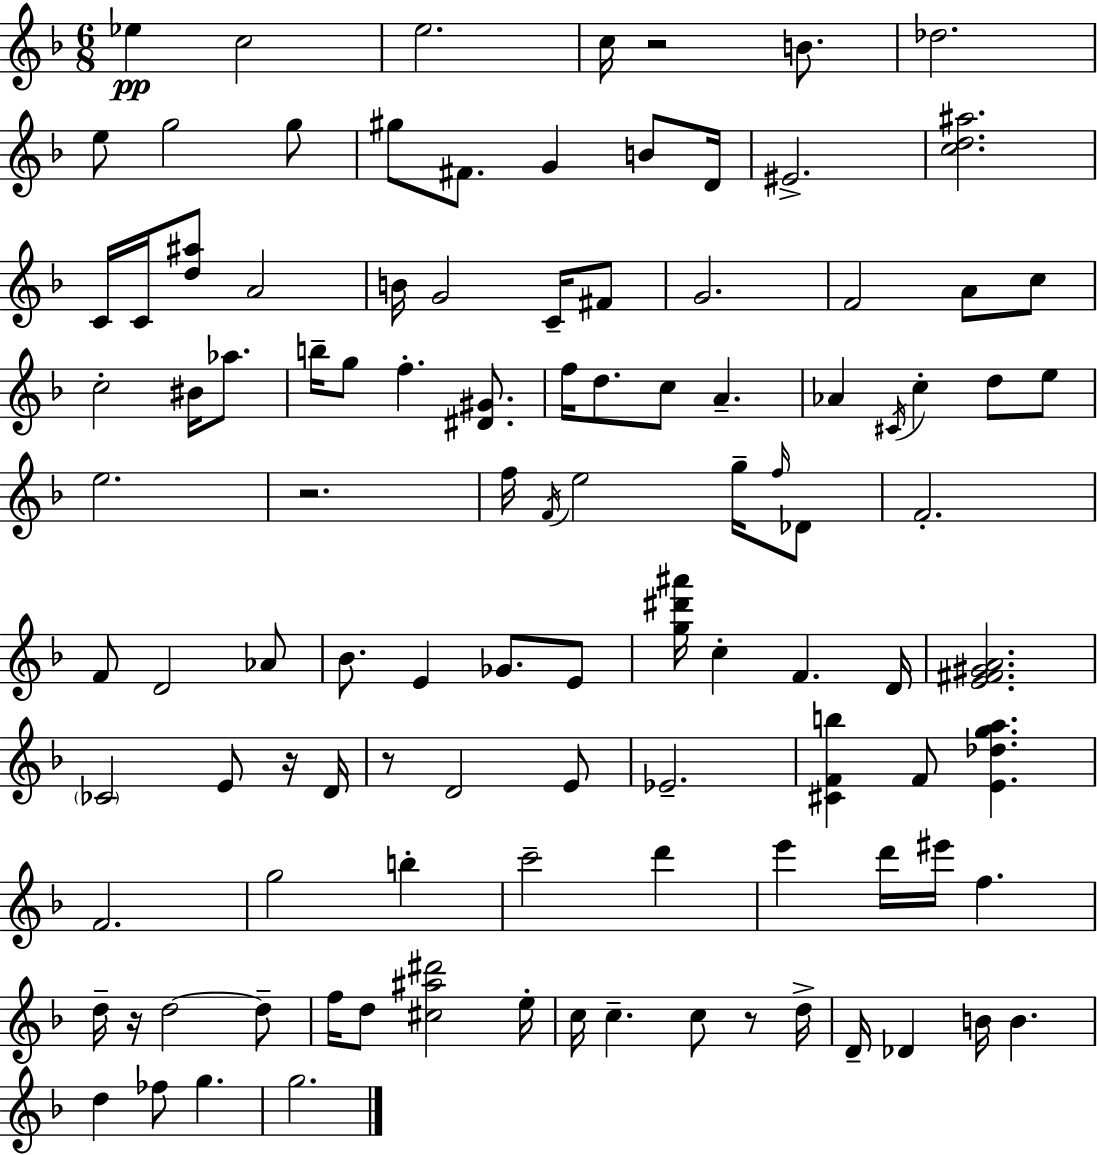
Eb5/q C5/h E5/h. C5/s R/h B4/e. Db5/h. E5/e G5/h G5/e G#5/e F#4/e. G4/q B4/e D4/s E#4/h. [C5,D5,A#5]/h. C4/s C4/s [D5,A#5]/e A4/h B4/s G4/h C4/s F#4/e G4/h. F4/h A4/e C5/e C5/h B#4/s Ab5/e. B5/s G5/e F5/q. [D#4,G#4]/e. F5/s D5/e. C5/e A4/q. Ab4/q {C#4/s} C5/q D5/e E5/e E5/h. R/h. F5/s {F4/s} E5/h G5/s {F5/s} Db4/e F4/h. F4/e D4/h Ab4/e Bb4/e. E4/q Gb4/e. E4/e [G5,D#6,A#6]/s C5/q F4/q. D4/s [E4,F#4,G#4,A4]/h. Cb4/h E4/e R/s D4/s R/e D4/h E4/e Eb4/h. [C#4,F4,B5]/q F4/e [E4,Db5,G5,A5]/q. F4/h. G5/h B5/q C6/h D6/q E6/q D6/s E#6/s F5/q. D5/s R/s D5/h D5/e F5/s D5/e [C#5,A#5,D#6]/h E5/s C5/s C5/q. C5/e R/e D5/s D4/s Db4/q B4/s B4/q. D5/q Fb5/e G5/q. G5/h.